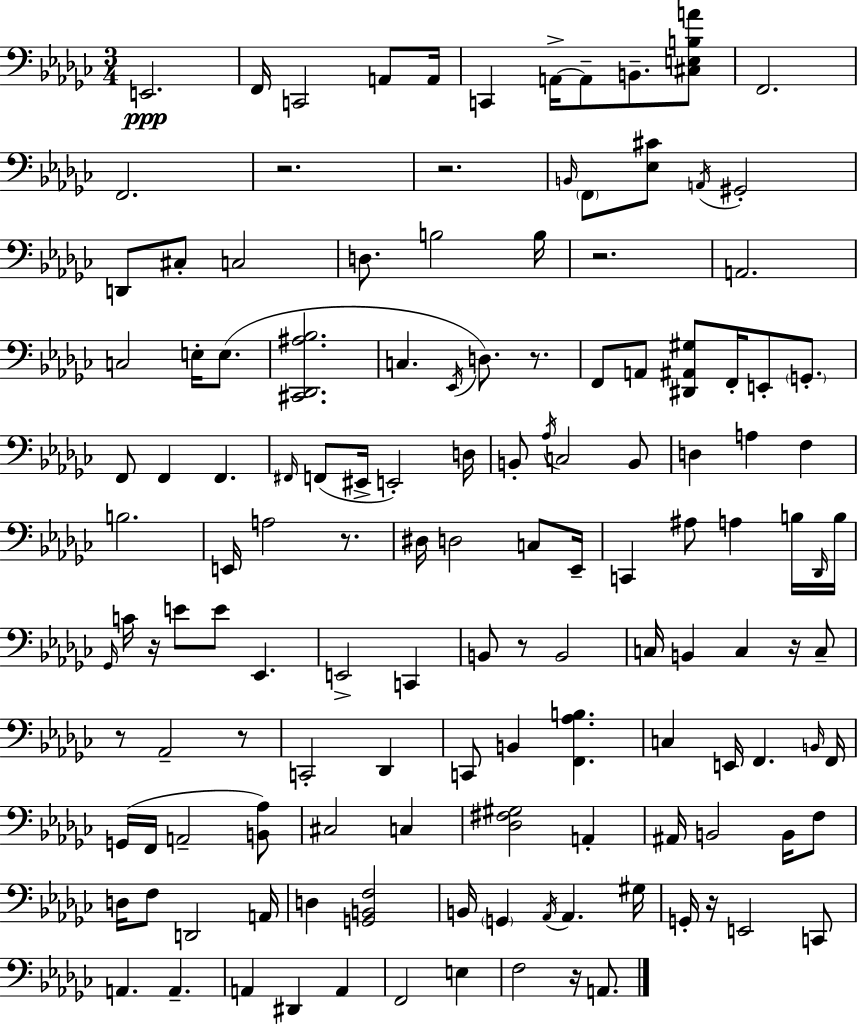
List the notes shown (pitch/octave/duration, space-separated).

E2/h. F2/s C2/h A2/e A2/s C2/q A2/s A2/e B2/e. [C#3,E3,B3,A4]/e F2/h. F2/h. R/h. R/h. {B2/s} F2/e [Eb3,C#4]/e {A2/s} G#2/h D2/e C#3/e C3/h D3/e. B3/h B3/s R/h. A2/h. C3/h E3/s E3/e. [C#2,Db2,A#3,Bb3]/h. C3/q. {Eb2/s} D3/e. R/e. F2/e A2/e [D#2,A#2,G#3]/e F2/s E2/e G2/e. F2/e F2/q F2/q. {F#2/s} F2/e E#2/s E2/h D3/s B2/e {Ab3/s} C3/h B2/e D3/q A3/q F3/q B3/h. E2/s A3/h R/e. D#3/s D3/h C3/e Eb2/s C2/q A#3/e A3/q B3/s {Db2/s} B3/s {Gb2/s} C4/s R/s E4/e E4/e Eb2/q. E2/h C2/q B2/e R/e B2/h C3/s B2/q C3/q R/s C3/e R/e Ab2/h R/e C2/h Db2/q C2/e B2/q [F2,Ab3,B3]/q. C3/q E2/s F2/q. {B2/s} F2/s G2/s F2/s A2/h [B2,Ab3]/e C#3/h C3/q [Db3,F#3,G#3]/h A2/q A#2/s B2/h B2/s F3/e D3/s F3/e D2/h A2/s D3/q [G2,B2,F3]/h B2/s G2/q {Ab2/s} Ab2/q. G#3/s G2/s R/s E2/h C2/e A2/q. A2/q. A2/q D#2/q A2/q F2/h E3/q F3/h R/s A2/e.